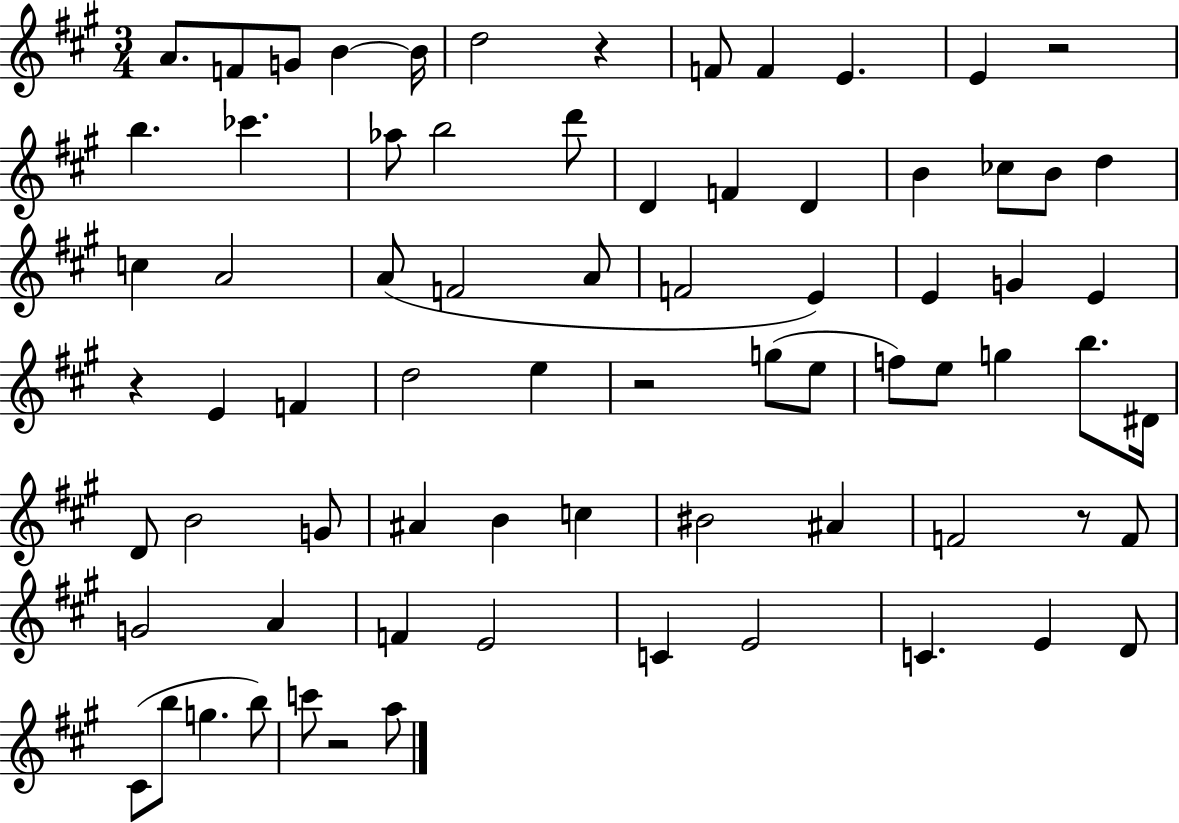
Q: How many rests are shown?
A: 6